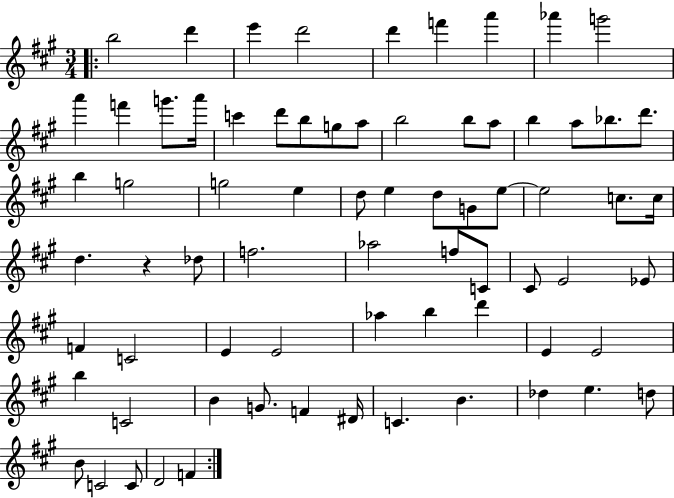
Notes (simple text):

B5/h D6/q E6/q D6/h D6/q F6/q A6/q Ab6/q G6/h A6/q F6/q G6/e. A6/s C6/q D6/e B5/e G5/e A5/e B5/h B5/e A5/e B5/q A5/e Bb5/e. D6/e. B5/q G5/h G5/h E5/q D5/e E5/q D5/e G4/e E5/e E5/h C5/e. C5/s D5/q. R/q Db5/e F5/h. Ab5/h F5/e C4/e C#4/e E4/h Eb4/e F4/q C4/h E4/q E4/h Ab5/q B5/q D6/q E4/q E4/h B5/q C4/h B4/q G4/e. F4/q D#4/s C4/q. B4/q. Db5/q E5/q. D5/e B4/e C4/h C4/e D4/h F4/q